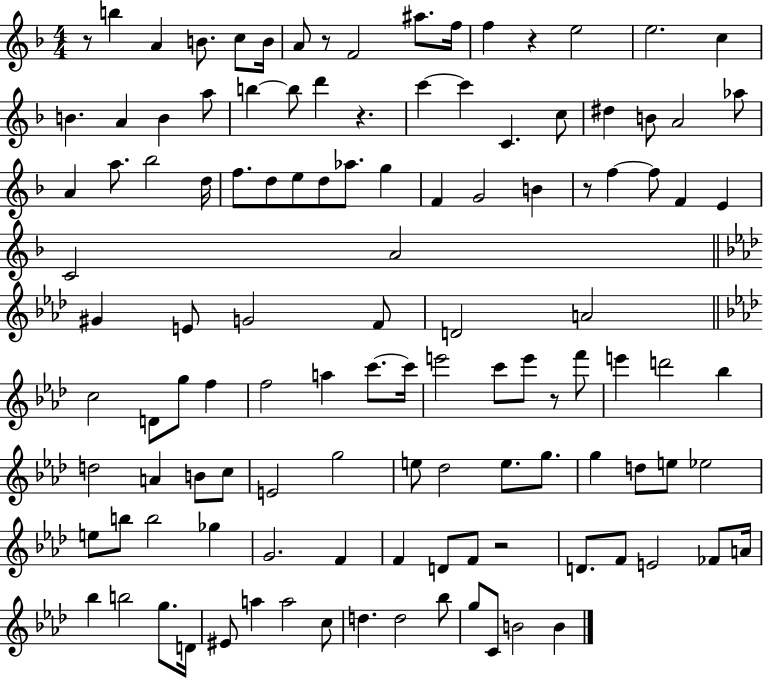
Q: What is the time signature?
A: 4/4